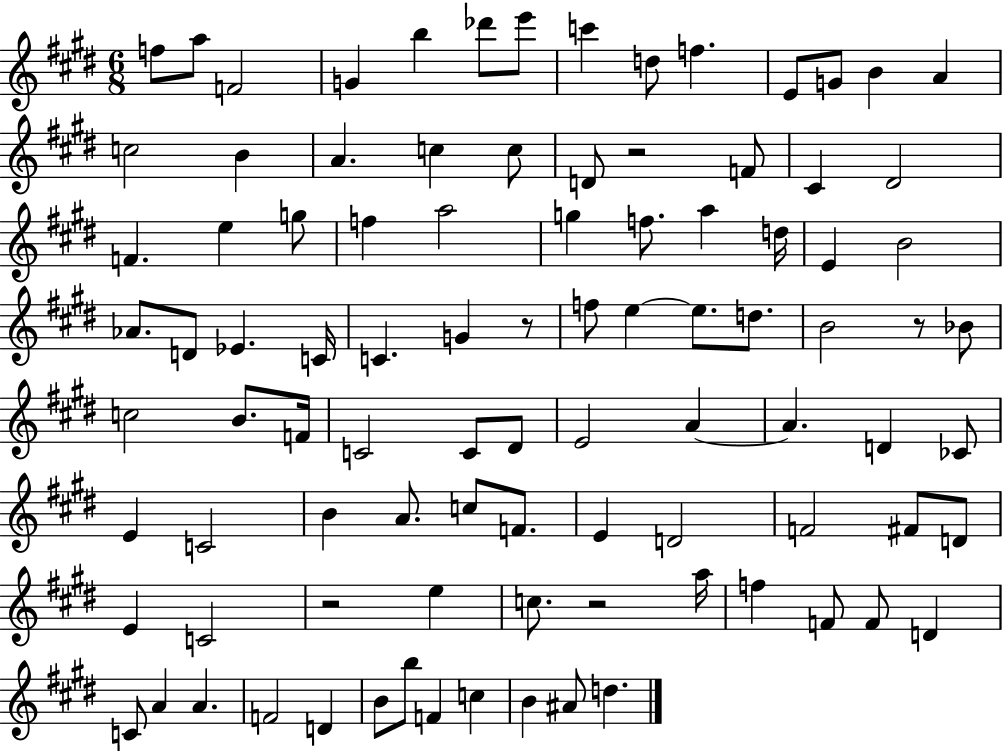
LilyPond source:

{
  \clef treble
  \numericTimeSignature
  \time 6/8
  \key e \major
  f''8 a''8 f'2 | g'4 b''4 des'''8 e'''8 | c'''4 d''8 f''4. | e'8 g'8 b'4 a'4 | \break c''2 b'4 | a'4. c''4 c''8 | d'8 r2 f'8 | cis'4 dis'2 | \break f'4. e''4 g''8 | f''4 a''2 | g''4 f''8. a''4 d''16 | e'4 b'2 | \break aes'8. d'8 ees'4. c'16 | c'4. g'4 r8 | f''8 e''4~ e''8. d''8. | b'2 r8 bes'8 | \break c''2 b'8. f'16 | c'2 c'8 dis'8 | e'2 a'4~ | a'4. d'4 ces'8 | \break e'4 c'2 | b'4 a'8. c''8 f'8. | e'4 d'2 | f'2 fis'8 d'8 | \break e'4 c'2 | r2 e''4 | c''8. r2 a''16 | f''4 f'8 f'8 d'4 | \break c'8 a'4 a'4. | f'2 d'4 | b'8 b''8 f'4 c''4 | b'4 ais'8 d''4. | \break \bar "|."
}